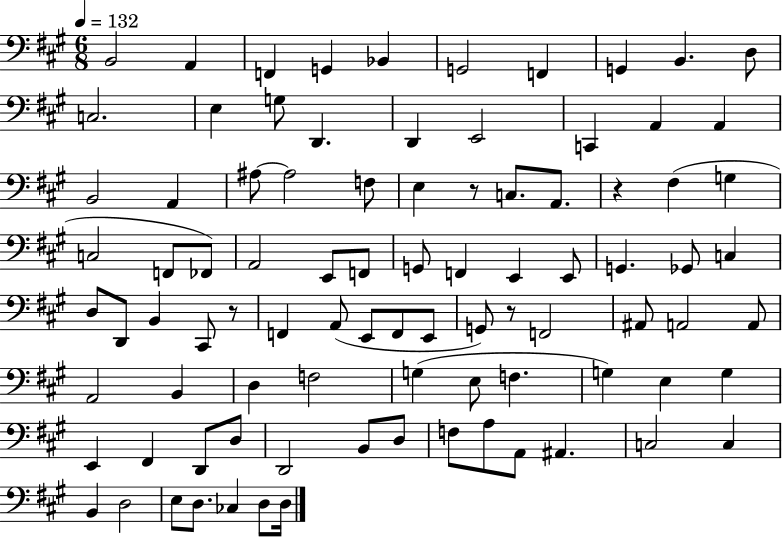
X:1
T:
M:6/8
L:1/8
Q:1/4=132
K:A clef=bass
B,,4 A,,2 | =F,,2 =G,,2 _B,,2 | =G,,4 =F,,2 | =G,,2 B,,3 D, |
=C,6 | E,2 =G, D,,3 | D,,2 E,,4 | =C,,2 A,,2 A,,2 |
B,,4 A,,2 | ^A,- ^A,4 =F, | E,2 z =C,3/2 A,,3/2 | z2 (F,2 =G,2 |
=C,4 =F,, _F,,) | A,,4 E,, =F,, | =G,, =F,,2 E,,2 E,, | =G,,3 _G,, =C,2 |
D, D,, B,,2 C,, z | =F,,2 (A,, E,, =F,, E,, | =G,,) z =F,,4 | ^A,, =A,,4 =A,, |
A,,4 B,,2 | D,2 =F,4 | (=G,2 E, =F,3 | =G,2) E,2 =G,2 |
E,,2 F,,2 D,, D, | D,,4 B,, D, | =F, A, A,, ^A,,3 | =C,4 =C,2 |
B,,2 D,4 | E, D,3/2 _C,2 D, D,/2 |]